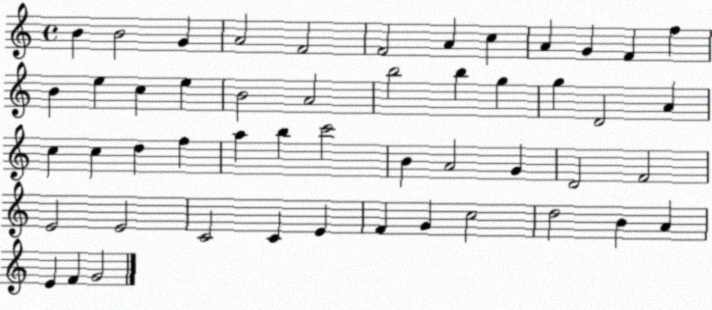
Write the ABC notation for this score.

X:1
T:
M:C
L:1/8
K:C
B2 B4 G2 | A4 F4 | F4 A2 c2 | A2 G2 F2 f2 |
B2 e2 c2 e2 | B4 A4 | b4 b2 g2 | g2 D4 A2 |
c2 c2 d2 f2 | a2 b2 c'4 | B2 A4 G2 | D4 F4 |
E4 E4 | C4 C2 E2 | F2 G2 c4 | d4 B2 A2 |
E2 F2 G4 |]